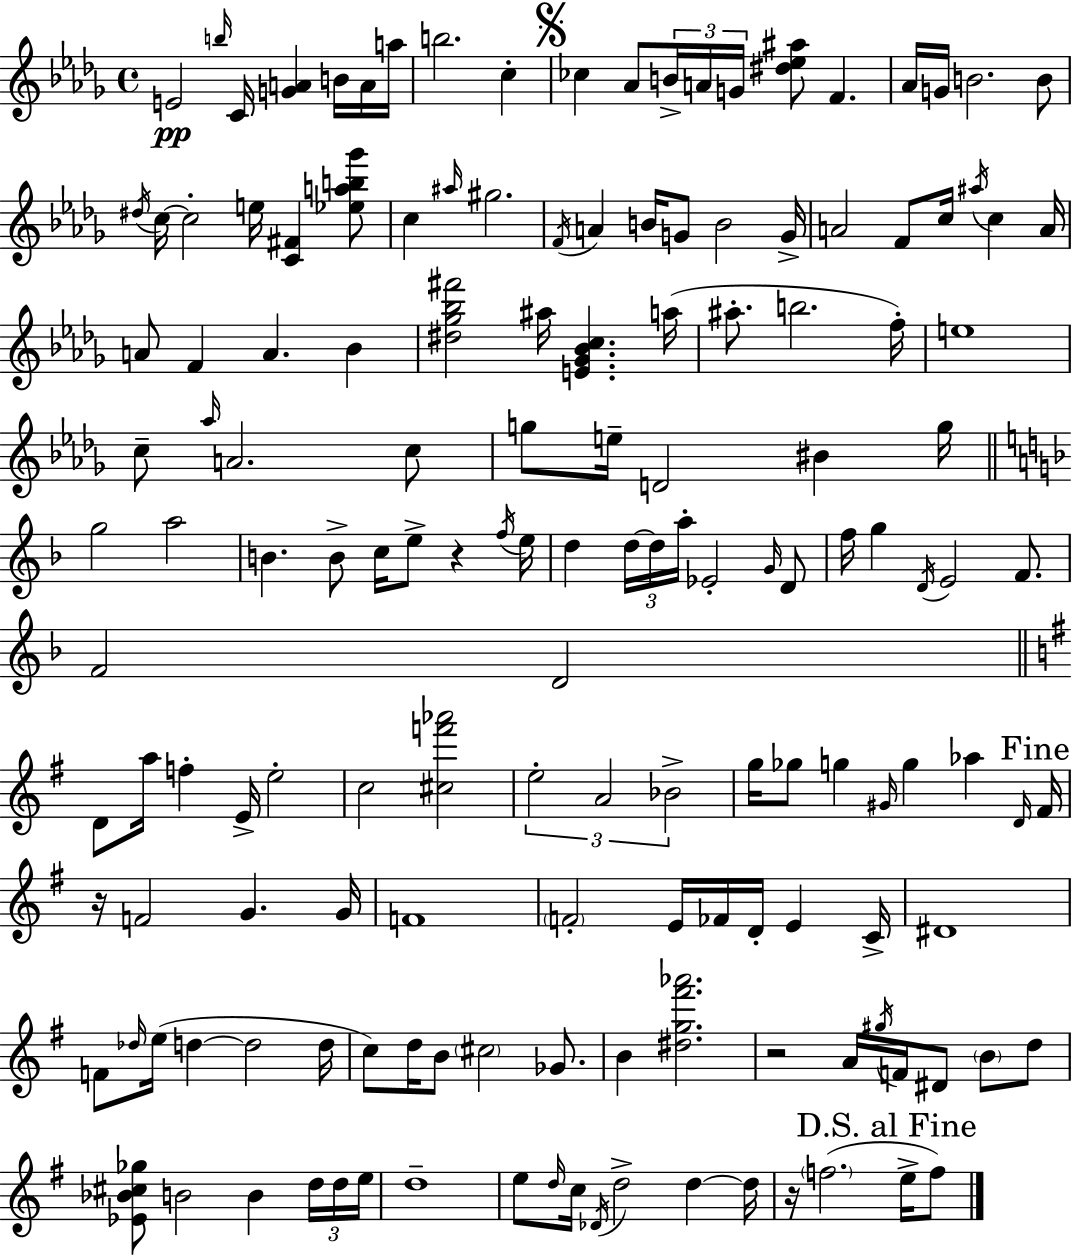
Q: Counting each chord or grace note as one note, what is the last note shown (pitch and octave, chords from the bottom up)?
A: F5